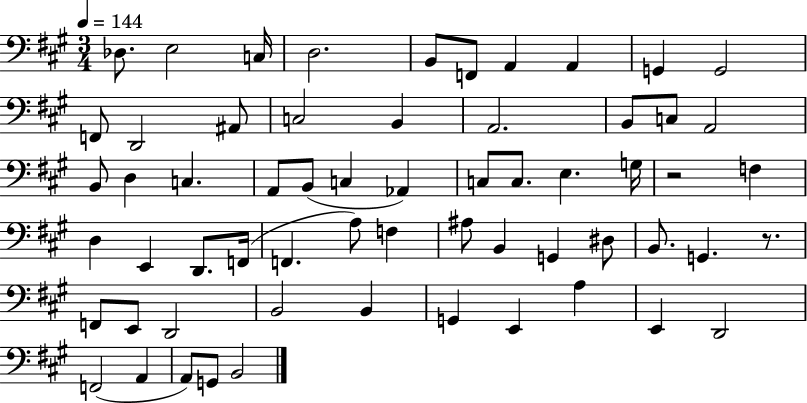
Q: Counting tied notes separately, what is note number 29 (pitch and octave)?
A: E3